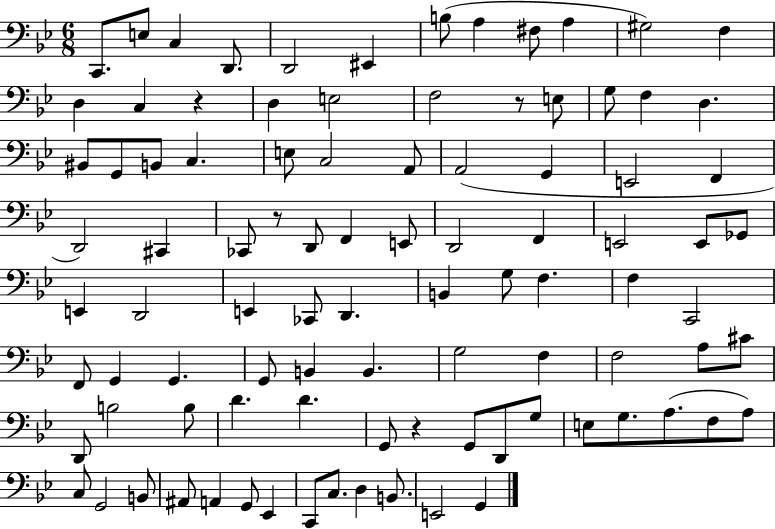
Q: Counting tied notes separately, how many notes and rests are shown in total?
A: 95